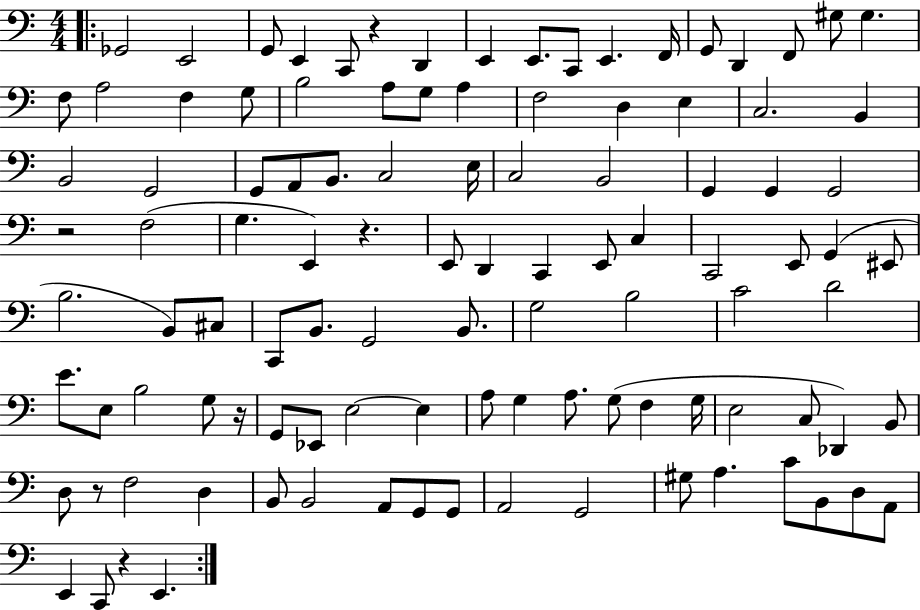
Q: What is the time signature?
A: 4/4